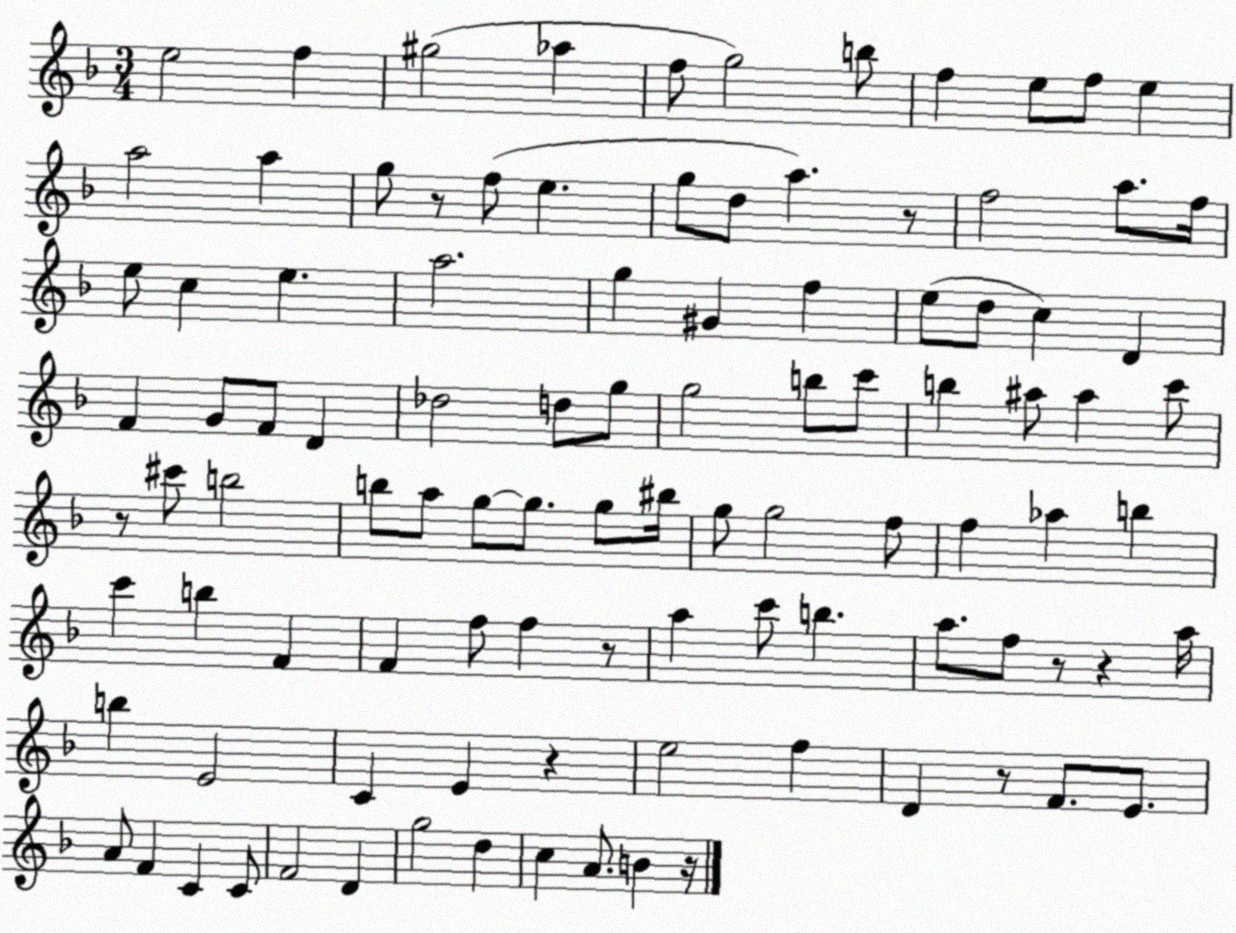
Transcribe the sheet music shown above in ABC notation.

X:1
T:
M:3/4
L:1/8
K:F
e4 f2 | (^g4 _a2 | f g4) =b | f2 e f e2 |
a4 a2 | g z (f e3 | g d a3) z | f4 a3/2 f/2 |
e c2 e3 | a6 | g2 ^G2 f2 | (e d c2) D2 |
F2 G F D2 | _d4 =d g | g4 =b c' | =b2 ^a ^a2 c' |
z ^c' =b4 | =b a g- g3/2 g ^b/2 | g g4 f | f2 _a2 =b2 |
c'2 =b2 F2 | F2 f f2 z | a2 c' =b3 | a3/2 f z z2 a/2 |
=b2 E4 | C2 E2 z2 | e4 f2 | D2 z F3/2 E3/2 |
A F2 C2 C | F4 D2 | g4 d2 | c2 A3/2 =B2 z/2 |]